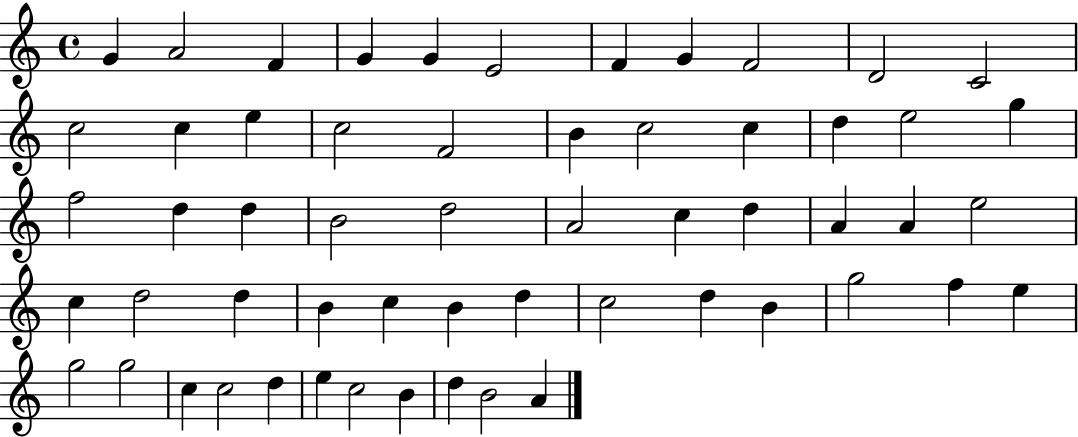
{
  \clef treble
  \time 4/4
  \defaultTimeSignature
  \key c \major
  g'4 a'2 f'4 | g'4 g'4 e'2 | f'4 g'4 f'2 | d'2 c'2 | \break c''2 c''4 e''4 | c''2 f'2 | b'4 c''2 c''4 | d''4 e''2 g''4 | \break f''2 d''4 d''4 | b'2 d''2 | a'2 c''4 d''4 | a'4 a'4 e''2 | \break c''4 d''2 d''4 | b'4 c''4 b'4 d''4 | c''2 d''4 b'4 | g''2 f''4 e''4 | \break g''2 g''2 | c''4 c''2 d''4 | e''4 c''2 b'4 | d''4 b'2 a'4 | \break \bar "|."
}